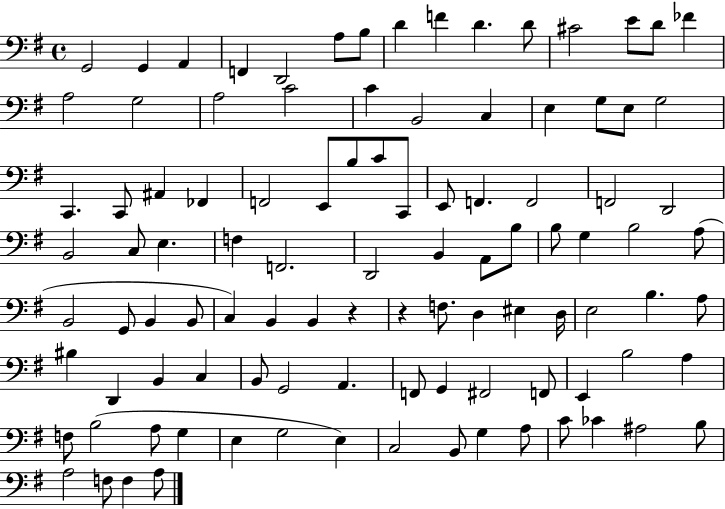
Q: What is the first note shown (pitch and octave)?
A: G2